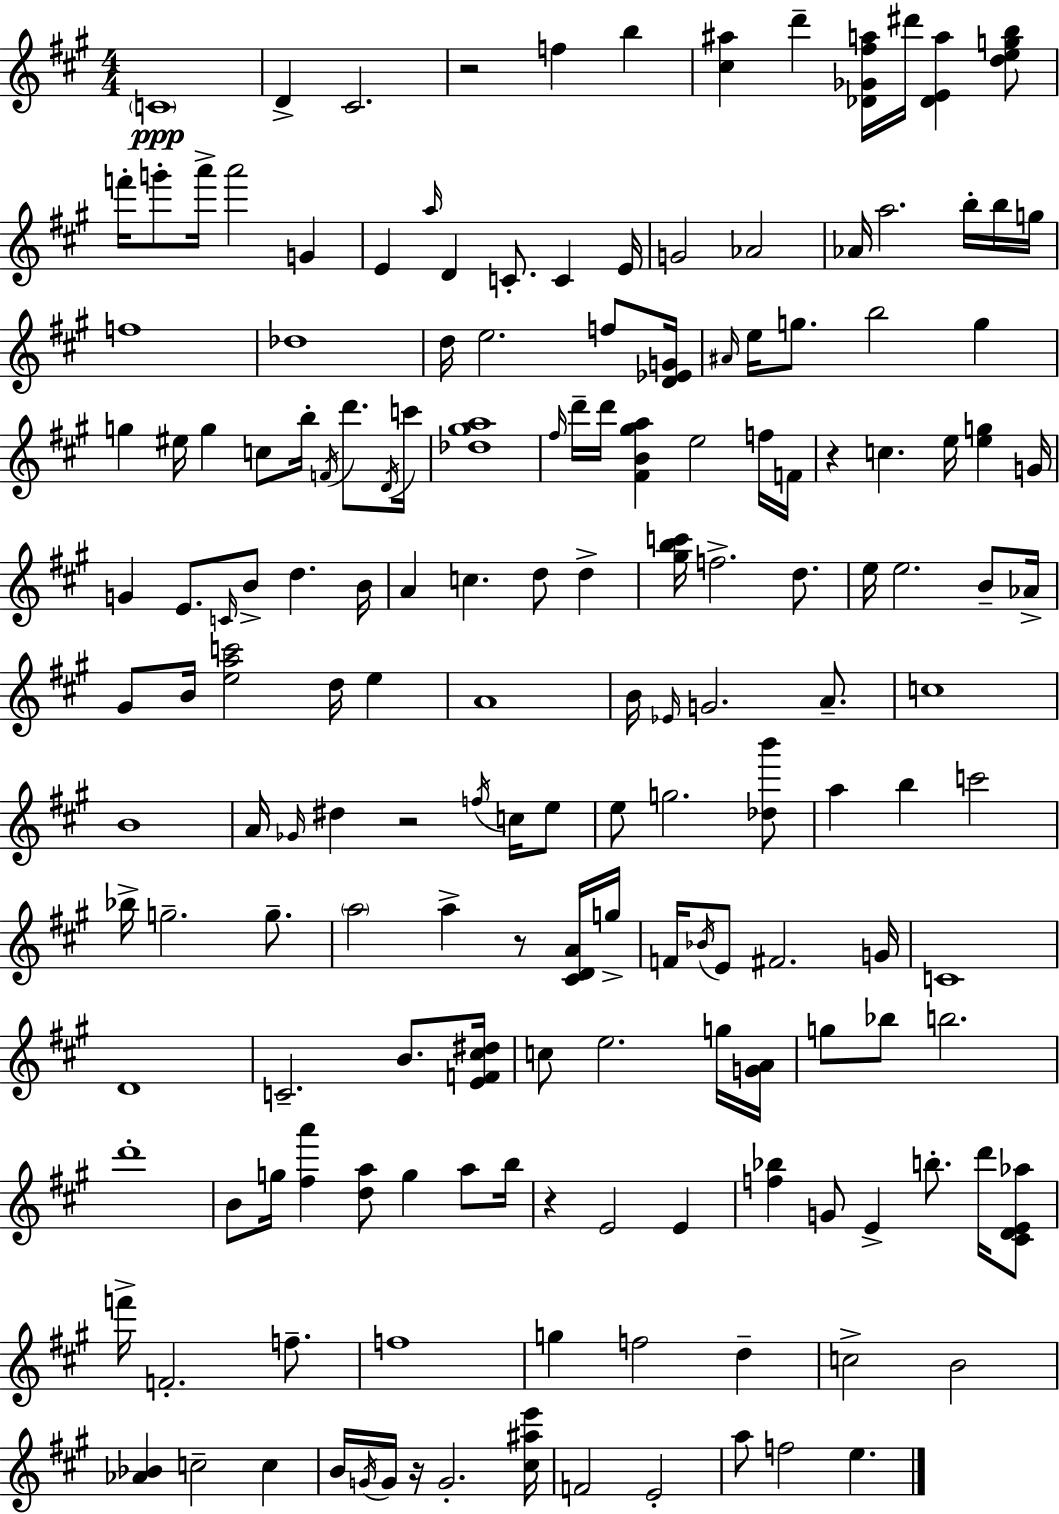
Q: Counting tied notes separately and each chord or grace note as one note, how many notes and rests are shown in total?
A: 170